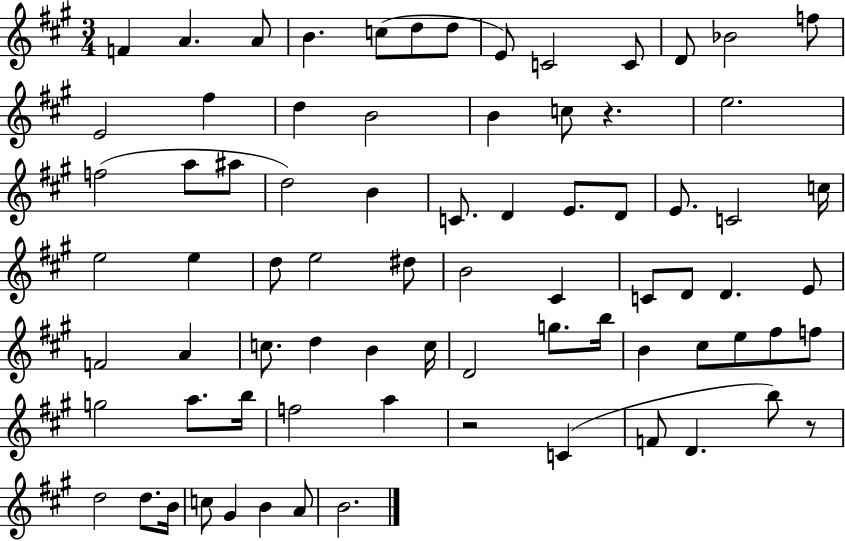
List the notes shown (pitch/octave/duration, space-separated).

F4/q A4/q. A4/e B4/q. C5/e D5/e D5/e E4/e C4/h C4/e D4/e Bb4/h F5/e E4/h F#5/q D5/q B4/h B4/q C5/e R/q. E5/h. F5/h A5/e A#5/e D5/h B4/q C4/e. D4/q E4/e. D4/e E4/e. C4/h C5/s E5/h E5/q D5/e E5/h D#5/e B4/h C#4/q C4/e D4/e D4/q. E4/e F4/h A4/q C5/e. D5/q B4/q C5/s D4/h G5/e. B5/s B4/q C#5/e E5/e F#5/e F5/e G5/h A5/e. B5/s F5/h A5/q R/h C4/q F4/e D4/q. B5/e R/e D5/h D5/e. B4/s C5/e G#4/q B4/q A4/e B4/h.